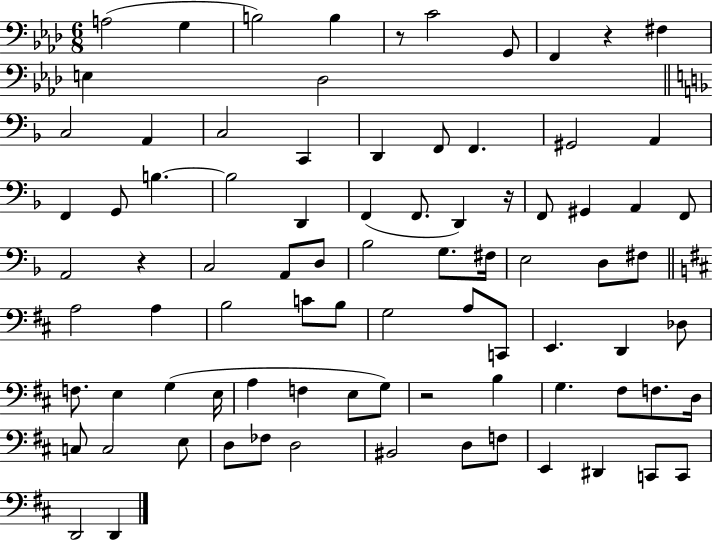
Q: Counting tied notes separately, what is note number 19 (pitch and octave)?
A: A2